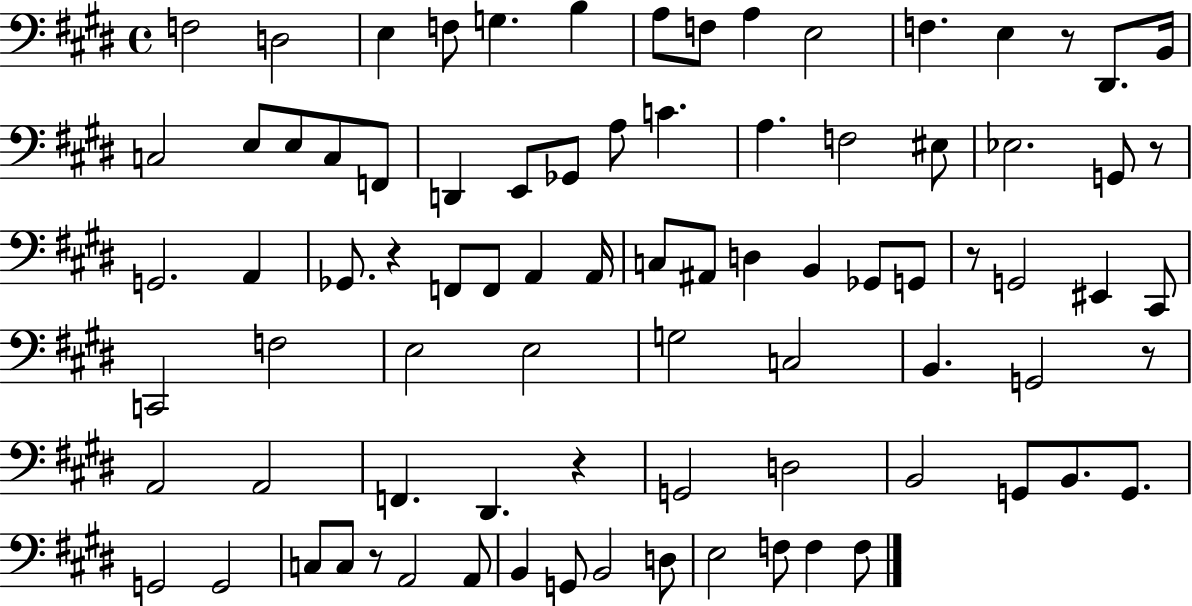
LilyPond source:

{
  \clef bass
  \time 4/4
  \defaultTimeSignature
  \key e \major
  f2 d2 | e4 f8 g4. b4 | a8 f8 a4 e2 | f4. e4 r8 dis,8. b,16 | \break c2 e8 e8 c8 f,8 | d,4 e,8 ges,8 a8 c'4. | a4. f2 eis8 | ees2. g,8 r8 | \break g,2. a,4 | ges,8. r4 f,8 f,8 a,4 a,16 | c8 ais,8 d4 b,4 ges,8 g,8 | r8 g,2 eis,4 cis,8 | \break c,2 f2 | e2 e2 | g2 c2 | b,4. g,2 r8 | \break a,2 a,2 | f,4. dis,4. r4 | g,2 d2 | b,2 g,8 b,8. g,8. | \break g,2 g,2 | c8 c8 r8 a,2 a,8 | b,4 g,8 b,2 d8 | e2 f8 f4 f8 | \break \bar "|."
}